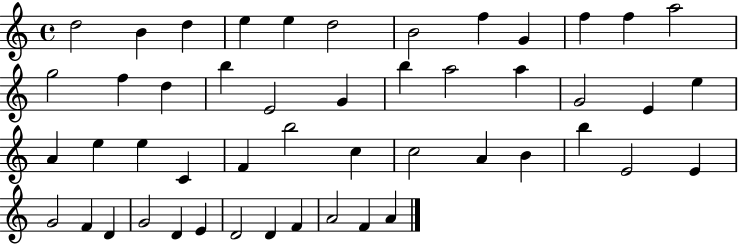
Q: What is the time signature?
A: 4/4